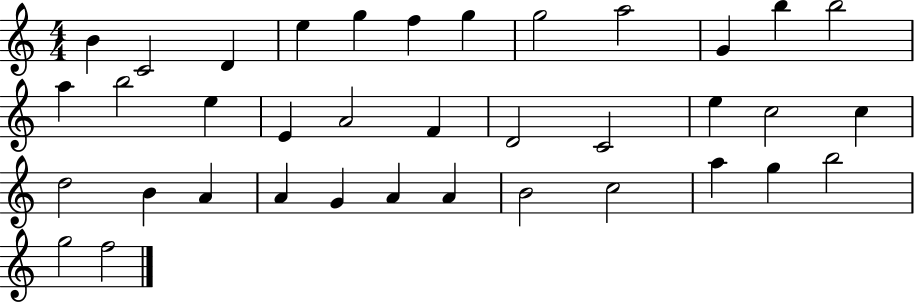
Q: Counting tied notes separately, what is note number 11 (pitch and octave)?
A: B5